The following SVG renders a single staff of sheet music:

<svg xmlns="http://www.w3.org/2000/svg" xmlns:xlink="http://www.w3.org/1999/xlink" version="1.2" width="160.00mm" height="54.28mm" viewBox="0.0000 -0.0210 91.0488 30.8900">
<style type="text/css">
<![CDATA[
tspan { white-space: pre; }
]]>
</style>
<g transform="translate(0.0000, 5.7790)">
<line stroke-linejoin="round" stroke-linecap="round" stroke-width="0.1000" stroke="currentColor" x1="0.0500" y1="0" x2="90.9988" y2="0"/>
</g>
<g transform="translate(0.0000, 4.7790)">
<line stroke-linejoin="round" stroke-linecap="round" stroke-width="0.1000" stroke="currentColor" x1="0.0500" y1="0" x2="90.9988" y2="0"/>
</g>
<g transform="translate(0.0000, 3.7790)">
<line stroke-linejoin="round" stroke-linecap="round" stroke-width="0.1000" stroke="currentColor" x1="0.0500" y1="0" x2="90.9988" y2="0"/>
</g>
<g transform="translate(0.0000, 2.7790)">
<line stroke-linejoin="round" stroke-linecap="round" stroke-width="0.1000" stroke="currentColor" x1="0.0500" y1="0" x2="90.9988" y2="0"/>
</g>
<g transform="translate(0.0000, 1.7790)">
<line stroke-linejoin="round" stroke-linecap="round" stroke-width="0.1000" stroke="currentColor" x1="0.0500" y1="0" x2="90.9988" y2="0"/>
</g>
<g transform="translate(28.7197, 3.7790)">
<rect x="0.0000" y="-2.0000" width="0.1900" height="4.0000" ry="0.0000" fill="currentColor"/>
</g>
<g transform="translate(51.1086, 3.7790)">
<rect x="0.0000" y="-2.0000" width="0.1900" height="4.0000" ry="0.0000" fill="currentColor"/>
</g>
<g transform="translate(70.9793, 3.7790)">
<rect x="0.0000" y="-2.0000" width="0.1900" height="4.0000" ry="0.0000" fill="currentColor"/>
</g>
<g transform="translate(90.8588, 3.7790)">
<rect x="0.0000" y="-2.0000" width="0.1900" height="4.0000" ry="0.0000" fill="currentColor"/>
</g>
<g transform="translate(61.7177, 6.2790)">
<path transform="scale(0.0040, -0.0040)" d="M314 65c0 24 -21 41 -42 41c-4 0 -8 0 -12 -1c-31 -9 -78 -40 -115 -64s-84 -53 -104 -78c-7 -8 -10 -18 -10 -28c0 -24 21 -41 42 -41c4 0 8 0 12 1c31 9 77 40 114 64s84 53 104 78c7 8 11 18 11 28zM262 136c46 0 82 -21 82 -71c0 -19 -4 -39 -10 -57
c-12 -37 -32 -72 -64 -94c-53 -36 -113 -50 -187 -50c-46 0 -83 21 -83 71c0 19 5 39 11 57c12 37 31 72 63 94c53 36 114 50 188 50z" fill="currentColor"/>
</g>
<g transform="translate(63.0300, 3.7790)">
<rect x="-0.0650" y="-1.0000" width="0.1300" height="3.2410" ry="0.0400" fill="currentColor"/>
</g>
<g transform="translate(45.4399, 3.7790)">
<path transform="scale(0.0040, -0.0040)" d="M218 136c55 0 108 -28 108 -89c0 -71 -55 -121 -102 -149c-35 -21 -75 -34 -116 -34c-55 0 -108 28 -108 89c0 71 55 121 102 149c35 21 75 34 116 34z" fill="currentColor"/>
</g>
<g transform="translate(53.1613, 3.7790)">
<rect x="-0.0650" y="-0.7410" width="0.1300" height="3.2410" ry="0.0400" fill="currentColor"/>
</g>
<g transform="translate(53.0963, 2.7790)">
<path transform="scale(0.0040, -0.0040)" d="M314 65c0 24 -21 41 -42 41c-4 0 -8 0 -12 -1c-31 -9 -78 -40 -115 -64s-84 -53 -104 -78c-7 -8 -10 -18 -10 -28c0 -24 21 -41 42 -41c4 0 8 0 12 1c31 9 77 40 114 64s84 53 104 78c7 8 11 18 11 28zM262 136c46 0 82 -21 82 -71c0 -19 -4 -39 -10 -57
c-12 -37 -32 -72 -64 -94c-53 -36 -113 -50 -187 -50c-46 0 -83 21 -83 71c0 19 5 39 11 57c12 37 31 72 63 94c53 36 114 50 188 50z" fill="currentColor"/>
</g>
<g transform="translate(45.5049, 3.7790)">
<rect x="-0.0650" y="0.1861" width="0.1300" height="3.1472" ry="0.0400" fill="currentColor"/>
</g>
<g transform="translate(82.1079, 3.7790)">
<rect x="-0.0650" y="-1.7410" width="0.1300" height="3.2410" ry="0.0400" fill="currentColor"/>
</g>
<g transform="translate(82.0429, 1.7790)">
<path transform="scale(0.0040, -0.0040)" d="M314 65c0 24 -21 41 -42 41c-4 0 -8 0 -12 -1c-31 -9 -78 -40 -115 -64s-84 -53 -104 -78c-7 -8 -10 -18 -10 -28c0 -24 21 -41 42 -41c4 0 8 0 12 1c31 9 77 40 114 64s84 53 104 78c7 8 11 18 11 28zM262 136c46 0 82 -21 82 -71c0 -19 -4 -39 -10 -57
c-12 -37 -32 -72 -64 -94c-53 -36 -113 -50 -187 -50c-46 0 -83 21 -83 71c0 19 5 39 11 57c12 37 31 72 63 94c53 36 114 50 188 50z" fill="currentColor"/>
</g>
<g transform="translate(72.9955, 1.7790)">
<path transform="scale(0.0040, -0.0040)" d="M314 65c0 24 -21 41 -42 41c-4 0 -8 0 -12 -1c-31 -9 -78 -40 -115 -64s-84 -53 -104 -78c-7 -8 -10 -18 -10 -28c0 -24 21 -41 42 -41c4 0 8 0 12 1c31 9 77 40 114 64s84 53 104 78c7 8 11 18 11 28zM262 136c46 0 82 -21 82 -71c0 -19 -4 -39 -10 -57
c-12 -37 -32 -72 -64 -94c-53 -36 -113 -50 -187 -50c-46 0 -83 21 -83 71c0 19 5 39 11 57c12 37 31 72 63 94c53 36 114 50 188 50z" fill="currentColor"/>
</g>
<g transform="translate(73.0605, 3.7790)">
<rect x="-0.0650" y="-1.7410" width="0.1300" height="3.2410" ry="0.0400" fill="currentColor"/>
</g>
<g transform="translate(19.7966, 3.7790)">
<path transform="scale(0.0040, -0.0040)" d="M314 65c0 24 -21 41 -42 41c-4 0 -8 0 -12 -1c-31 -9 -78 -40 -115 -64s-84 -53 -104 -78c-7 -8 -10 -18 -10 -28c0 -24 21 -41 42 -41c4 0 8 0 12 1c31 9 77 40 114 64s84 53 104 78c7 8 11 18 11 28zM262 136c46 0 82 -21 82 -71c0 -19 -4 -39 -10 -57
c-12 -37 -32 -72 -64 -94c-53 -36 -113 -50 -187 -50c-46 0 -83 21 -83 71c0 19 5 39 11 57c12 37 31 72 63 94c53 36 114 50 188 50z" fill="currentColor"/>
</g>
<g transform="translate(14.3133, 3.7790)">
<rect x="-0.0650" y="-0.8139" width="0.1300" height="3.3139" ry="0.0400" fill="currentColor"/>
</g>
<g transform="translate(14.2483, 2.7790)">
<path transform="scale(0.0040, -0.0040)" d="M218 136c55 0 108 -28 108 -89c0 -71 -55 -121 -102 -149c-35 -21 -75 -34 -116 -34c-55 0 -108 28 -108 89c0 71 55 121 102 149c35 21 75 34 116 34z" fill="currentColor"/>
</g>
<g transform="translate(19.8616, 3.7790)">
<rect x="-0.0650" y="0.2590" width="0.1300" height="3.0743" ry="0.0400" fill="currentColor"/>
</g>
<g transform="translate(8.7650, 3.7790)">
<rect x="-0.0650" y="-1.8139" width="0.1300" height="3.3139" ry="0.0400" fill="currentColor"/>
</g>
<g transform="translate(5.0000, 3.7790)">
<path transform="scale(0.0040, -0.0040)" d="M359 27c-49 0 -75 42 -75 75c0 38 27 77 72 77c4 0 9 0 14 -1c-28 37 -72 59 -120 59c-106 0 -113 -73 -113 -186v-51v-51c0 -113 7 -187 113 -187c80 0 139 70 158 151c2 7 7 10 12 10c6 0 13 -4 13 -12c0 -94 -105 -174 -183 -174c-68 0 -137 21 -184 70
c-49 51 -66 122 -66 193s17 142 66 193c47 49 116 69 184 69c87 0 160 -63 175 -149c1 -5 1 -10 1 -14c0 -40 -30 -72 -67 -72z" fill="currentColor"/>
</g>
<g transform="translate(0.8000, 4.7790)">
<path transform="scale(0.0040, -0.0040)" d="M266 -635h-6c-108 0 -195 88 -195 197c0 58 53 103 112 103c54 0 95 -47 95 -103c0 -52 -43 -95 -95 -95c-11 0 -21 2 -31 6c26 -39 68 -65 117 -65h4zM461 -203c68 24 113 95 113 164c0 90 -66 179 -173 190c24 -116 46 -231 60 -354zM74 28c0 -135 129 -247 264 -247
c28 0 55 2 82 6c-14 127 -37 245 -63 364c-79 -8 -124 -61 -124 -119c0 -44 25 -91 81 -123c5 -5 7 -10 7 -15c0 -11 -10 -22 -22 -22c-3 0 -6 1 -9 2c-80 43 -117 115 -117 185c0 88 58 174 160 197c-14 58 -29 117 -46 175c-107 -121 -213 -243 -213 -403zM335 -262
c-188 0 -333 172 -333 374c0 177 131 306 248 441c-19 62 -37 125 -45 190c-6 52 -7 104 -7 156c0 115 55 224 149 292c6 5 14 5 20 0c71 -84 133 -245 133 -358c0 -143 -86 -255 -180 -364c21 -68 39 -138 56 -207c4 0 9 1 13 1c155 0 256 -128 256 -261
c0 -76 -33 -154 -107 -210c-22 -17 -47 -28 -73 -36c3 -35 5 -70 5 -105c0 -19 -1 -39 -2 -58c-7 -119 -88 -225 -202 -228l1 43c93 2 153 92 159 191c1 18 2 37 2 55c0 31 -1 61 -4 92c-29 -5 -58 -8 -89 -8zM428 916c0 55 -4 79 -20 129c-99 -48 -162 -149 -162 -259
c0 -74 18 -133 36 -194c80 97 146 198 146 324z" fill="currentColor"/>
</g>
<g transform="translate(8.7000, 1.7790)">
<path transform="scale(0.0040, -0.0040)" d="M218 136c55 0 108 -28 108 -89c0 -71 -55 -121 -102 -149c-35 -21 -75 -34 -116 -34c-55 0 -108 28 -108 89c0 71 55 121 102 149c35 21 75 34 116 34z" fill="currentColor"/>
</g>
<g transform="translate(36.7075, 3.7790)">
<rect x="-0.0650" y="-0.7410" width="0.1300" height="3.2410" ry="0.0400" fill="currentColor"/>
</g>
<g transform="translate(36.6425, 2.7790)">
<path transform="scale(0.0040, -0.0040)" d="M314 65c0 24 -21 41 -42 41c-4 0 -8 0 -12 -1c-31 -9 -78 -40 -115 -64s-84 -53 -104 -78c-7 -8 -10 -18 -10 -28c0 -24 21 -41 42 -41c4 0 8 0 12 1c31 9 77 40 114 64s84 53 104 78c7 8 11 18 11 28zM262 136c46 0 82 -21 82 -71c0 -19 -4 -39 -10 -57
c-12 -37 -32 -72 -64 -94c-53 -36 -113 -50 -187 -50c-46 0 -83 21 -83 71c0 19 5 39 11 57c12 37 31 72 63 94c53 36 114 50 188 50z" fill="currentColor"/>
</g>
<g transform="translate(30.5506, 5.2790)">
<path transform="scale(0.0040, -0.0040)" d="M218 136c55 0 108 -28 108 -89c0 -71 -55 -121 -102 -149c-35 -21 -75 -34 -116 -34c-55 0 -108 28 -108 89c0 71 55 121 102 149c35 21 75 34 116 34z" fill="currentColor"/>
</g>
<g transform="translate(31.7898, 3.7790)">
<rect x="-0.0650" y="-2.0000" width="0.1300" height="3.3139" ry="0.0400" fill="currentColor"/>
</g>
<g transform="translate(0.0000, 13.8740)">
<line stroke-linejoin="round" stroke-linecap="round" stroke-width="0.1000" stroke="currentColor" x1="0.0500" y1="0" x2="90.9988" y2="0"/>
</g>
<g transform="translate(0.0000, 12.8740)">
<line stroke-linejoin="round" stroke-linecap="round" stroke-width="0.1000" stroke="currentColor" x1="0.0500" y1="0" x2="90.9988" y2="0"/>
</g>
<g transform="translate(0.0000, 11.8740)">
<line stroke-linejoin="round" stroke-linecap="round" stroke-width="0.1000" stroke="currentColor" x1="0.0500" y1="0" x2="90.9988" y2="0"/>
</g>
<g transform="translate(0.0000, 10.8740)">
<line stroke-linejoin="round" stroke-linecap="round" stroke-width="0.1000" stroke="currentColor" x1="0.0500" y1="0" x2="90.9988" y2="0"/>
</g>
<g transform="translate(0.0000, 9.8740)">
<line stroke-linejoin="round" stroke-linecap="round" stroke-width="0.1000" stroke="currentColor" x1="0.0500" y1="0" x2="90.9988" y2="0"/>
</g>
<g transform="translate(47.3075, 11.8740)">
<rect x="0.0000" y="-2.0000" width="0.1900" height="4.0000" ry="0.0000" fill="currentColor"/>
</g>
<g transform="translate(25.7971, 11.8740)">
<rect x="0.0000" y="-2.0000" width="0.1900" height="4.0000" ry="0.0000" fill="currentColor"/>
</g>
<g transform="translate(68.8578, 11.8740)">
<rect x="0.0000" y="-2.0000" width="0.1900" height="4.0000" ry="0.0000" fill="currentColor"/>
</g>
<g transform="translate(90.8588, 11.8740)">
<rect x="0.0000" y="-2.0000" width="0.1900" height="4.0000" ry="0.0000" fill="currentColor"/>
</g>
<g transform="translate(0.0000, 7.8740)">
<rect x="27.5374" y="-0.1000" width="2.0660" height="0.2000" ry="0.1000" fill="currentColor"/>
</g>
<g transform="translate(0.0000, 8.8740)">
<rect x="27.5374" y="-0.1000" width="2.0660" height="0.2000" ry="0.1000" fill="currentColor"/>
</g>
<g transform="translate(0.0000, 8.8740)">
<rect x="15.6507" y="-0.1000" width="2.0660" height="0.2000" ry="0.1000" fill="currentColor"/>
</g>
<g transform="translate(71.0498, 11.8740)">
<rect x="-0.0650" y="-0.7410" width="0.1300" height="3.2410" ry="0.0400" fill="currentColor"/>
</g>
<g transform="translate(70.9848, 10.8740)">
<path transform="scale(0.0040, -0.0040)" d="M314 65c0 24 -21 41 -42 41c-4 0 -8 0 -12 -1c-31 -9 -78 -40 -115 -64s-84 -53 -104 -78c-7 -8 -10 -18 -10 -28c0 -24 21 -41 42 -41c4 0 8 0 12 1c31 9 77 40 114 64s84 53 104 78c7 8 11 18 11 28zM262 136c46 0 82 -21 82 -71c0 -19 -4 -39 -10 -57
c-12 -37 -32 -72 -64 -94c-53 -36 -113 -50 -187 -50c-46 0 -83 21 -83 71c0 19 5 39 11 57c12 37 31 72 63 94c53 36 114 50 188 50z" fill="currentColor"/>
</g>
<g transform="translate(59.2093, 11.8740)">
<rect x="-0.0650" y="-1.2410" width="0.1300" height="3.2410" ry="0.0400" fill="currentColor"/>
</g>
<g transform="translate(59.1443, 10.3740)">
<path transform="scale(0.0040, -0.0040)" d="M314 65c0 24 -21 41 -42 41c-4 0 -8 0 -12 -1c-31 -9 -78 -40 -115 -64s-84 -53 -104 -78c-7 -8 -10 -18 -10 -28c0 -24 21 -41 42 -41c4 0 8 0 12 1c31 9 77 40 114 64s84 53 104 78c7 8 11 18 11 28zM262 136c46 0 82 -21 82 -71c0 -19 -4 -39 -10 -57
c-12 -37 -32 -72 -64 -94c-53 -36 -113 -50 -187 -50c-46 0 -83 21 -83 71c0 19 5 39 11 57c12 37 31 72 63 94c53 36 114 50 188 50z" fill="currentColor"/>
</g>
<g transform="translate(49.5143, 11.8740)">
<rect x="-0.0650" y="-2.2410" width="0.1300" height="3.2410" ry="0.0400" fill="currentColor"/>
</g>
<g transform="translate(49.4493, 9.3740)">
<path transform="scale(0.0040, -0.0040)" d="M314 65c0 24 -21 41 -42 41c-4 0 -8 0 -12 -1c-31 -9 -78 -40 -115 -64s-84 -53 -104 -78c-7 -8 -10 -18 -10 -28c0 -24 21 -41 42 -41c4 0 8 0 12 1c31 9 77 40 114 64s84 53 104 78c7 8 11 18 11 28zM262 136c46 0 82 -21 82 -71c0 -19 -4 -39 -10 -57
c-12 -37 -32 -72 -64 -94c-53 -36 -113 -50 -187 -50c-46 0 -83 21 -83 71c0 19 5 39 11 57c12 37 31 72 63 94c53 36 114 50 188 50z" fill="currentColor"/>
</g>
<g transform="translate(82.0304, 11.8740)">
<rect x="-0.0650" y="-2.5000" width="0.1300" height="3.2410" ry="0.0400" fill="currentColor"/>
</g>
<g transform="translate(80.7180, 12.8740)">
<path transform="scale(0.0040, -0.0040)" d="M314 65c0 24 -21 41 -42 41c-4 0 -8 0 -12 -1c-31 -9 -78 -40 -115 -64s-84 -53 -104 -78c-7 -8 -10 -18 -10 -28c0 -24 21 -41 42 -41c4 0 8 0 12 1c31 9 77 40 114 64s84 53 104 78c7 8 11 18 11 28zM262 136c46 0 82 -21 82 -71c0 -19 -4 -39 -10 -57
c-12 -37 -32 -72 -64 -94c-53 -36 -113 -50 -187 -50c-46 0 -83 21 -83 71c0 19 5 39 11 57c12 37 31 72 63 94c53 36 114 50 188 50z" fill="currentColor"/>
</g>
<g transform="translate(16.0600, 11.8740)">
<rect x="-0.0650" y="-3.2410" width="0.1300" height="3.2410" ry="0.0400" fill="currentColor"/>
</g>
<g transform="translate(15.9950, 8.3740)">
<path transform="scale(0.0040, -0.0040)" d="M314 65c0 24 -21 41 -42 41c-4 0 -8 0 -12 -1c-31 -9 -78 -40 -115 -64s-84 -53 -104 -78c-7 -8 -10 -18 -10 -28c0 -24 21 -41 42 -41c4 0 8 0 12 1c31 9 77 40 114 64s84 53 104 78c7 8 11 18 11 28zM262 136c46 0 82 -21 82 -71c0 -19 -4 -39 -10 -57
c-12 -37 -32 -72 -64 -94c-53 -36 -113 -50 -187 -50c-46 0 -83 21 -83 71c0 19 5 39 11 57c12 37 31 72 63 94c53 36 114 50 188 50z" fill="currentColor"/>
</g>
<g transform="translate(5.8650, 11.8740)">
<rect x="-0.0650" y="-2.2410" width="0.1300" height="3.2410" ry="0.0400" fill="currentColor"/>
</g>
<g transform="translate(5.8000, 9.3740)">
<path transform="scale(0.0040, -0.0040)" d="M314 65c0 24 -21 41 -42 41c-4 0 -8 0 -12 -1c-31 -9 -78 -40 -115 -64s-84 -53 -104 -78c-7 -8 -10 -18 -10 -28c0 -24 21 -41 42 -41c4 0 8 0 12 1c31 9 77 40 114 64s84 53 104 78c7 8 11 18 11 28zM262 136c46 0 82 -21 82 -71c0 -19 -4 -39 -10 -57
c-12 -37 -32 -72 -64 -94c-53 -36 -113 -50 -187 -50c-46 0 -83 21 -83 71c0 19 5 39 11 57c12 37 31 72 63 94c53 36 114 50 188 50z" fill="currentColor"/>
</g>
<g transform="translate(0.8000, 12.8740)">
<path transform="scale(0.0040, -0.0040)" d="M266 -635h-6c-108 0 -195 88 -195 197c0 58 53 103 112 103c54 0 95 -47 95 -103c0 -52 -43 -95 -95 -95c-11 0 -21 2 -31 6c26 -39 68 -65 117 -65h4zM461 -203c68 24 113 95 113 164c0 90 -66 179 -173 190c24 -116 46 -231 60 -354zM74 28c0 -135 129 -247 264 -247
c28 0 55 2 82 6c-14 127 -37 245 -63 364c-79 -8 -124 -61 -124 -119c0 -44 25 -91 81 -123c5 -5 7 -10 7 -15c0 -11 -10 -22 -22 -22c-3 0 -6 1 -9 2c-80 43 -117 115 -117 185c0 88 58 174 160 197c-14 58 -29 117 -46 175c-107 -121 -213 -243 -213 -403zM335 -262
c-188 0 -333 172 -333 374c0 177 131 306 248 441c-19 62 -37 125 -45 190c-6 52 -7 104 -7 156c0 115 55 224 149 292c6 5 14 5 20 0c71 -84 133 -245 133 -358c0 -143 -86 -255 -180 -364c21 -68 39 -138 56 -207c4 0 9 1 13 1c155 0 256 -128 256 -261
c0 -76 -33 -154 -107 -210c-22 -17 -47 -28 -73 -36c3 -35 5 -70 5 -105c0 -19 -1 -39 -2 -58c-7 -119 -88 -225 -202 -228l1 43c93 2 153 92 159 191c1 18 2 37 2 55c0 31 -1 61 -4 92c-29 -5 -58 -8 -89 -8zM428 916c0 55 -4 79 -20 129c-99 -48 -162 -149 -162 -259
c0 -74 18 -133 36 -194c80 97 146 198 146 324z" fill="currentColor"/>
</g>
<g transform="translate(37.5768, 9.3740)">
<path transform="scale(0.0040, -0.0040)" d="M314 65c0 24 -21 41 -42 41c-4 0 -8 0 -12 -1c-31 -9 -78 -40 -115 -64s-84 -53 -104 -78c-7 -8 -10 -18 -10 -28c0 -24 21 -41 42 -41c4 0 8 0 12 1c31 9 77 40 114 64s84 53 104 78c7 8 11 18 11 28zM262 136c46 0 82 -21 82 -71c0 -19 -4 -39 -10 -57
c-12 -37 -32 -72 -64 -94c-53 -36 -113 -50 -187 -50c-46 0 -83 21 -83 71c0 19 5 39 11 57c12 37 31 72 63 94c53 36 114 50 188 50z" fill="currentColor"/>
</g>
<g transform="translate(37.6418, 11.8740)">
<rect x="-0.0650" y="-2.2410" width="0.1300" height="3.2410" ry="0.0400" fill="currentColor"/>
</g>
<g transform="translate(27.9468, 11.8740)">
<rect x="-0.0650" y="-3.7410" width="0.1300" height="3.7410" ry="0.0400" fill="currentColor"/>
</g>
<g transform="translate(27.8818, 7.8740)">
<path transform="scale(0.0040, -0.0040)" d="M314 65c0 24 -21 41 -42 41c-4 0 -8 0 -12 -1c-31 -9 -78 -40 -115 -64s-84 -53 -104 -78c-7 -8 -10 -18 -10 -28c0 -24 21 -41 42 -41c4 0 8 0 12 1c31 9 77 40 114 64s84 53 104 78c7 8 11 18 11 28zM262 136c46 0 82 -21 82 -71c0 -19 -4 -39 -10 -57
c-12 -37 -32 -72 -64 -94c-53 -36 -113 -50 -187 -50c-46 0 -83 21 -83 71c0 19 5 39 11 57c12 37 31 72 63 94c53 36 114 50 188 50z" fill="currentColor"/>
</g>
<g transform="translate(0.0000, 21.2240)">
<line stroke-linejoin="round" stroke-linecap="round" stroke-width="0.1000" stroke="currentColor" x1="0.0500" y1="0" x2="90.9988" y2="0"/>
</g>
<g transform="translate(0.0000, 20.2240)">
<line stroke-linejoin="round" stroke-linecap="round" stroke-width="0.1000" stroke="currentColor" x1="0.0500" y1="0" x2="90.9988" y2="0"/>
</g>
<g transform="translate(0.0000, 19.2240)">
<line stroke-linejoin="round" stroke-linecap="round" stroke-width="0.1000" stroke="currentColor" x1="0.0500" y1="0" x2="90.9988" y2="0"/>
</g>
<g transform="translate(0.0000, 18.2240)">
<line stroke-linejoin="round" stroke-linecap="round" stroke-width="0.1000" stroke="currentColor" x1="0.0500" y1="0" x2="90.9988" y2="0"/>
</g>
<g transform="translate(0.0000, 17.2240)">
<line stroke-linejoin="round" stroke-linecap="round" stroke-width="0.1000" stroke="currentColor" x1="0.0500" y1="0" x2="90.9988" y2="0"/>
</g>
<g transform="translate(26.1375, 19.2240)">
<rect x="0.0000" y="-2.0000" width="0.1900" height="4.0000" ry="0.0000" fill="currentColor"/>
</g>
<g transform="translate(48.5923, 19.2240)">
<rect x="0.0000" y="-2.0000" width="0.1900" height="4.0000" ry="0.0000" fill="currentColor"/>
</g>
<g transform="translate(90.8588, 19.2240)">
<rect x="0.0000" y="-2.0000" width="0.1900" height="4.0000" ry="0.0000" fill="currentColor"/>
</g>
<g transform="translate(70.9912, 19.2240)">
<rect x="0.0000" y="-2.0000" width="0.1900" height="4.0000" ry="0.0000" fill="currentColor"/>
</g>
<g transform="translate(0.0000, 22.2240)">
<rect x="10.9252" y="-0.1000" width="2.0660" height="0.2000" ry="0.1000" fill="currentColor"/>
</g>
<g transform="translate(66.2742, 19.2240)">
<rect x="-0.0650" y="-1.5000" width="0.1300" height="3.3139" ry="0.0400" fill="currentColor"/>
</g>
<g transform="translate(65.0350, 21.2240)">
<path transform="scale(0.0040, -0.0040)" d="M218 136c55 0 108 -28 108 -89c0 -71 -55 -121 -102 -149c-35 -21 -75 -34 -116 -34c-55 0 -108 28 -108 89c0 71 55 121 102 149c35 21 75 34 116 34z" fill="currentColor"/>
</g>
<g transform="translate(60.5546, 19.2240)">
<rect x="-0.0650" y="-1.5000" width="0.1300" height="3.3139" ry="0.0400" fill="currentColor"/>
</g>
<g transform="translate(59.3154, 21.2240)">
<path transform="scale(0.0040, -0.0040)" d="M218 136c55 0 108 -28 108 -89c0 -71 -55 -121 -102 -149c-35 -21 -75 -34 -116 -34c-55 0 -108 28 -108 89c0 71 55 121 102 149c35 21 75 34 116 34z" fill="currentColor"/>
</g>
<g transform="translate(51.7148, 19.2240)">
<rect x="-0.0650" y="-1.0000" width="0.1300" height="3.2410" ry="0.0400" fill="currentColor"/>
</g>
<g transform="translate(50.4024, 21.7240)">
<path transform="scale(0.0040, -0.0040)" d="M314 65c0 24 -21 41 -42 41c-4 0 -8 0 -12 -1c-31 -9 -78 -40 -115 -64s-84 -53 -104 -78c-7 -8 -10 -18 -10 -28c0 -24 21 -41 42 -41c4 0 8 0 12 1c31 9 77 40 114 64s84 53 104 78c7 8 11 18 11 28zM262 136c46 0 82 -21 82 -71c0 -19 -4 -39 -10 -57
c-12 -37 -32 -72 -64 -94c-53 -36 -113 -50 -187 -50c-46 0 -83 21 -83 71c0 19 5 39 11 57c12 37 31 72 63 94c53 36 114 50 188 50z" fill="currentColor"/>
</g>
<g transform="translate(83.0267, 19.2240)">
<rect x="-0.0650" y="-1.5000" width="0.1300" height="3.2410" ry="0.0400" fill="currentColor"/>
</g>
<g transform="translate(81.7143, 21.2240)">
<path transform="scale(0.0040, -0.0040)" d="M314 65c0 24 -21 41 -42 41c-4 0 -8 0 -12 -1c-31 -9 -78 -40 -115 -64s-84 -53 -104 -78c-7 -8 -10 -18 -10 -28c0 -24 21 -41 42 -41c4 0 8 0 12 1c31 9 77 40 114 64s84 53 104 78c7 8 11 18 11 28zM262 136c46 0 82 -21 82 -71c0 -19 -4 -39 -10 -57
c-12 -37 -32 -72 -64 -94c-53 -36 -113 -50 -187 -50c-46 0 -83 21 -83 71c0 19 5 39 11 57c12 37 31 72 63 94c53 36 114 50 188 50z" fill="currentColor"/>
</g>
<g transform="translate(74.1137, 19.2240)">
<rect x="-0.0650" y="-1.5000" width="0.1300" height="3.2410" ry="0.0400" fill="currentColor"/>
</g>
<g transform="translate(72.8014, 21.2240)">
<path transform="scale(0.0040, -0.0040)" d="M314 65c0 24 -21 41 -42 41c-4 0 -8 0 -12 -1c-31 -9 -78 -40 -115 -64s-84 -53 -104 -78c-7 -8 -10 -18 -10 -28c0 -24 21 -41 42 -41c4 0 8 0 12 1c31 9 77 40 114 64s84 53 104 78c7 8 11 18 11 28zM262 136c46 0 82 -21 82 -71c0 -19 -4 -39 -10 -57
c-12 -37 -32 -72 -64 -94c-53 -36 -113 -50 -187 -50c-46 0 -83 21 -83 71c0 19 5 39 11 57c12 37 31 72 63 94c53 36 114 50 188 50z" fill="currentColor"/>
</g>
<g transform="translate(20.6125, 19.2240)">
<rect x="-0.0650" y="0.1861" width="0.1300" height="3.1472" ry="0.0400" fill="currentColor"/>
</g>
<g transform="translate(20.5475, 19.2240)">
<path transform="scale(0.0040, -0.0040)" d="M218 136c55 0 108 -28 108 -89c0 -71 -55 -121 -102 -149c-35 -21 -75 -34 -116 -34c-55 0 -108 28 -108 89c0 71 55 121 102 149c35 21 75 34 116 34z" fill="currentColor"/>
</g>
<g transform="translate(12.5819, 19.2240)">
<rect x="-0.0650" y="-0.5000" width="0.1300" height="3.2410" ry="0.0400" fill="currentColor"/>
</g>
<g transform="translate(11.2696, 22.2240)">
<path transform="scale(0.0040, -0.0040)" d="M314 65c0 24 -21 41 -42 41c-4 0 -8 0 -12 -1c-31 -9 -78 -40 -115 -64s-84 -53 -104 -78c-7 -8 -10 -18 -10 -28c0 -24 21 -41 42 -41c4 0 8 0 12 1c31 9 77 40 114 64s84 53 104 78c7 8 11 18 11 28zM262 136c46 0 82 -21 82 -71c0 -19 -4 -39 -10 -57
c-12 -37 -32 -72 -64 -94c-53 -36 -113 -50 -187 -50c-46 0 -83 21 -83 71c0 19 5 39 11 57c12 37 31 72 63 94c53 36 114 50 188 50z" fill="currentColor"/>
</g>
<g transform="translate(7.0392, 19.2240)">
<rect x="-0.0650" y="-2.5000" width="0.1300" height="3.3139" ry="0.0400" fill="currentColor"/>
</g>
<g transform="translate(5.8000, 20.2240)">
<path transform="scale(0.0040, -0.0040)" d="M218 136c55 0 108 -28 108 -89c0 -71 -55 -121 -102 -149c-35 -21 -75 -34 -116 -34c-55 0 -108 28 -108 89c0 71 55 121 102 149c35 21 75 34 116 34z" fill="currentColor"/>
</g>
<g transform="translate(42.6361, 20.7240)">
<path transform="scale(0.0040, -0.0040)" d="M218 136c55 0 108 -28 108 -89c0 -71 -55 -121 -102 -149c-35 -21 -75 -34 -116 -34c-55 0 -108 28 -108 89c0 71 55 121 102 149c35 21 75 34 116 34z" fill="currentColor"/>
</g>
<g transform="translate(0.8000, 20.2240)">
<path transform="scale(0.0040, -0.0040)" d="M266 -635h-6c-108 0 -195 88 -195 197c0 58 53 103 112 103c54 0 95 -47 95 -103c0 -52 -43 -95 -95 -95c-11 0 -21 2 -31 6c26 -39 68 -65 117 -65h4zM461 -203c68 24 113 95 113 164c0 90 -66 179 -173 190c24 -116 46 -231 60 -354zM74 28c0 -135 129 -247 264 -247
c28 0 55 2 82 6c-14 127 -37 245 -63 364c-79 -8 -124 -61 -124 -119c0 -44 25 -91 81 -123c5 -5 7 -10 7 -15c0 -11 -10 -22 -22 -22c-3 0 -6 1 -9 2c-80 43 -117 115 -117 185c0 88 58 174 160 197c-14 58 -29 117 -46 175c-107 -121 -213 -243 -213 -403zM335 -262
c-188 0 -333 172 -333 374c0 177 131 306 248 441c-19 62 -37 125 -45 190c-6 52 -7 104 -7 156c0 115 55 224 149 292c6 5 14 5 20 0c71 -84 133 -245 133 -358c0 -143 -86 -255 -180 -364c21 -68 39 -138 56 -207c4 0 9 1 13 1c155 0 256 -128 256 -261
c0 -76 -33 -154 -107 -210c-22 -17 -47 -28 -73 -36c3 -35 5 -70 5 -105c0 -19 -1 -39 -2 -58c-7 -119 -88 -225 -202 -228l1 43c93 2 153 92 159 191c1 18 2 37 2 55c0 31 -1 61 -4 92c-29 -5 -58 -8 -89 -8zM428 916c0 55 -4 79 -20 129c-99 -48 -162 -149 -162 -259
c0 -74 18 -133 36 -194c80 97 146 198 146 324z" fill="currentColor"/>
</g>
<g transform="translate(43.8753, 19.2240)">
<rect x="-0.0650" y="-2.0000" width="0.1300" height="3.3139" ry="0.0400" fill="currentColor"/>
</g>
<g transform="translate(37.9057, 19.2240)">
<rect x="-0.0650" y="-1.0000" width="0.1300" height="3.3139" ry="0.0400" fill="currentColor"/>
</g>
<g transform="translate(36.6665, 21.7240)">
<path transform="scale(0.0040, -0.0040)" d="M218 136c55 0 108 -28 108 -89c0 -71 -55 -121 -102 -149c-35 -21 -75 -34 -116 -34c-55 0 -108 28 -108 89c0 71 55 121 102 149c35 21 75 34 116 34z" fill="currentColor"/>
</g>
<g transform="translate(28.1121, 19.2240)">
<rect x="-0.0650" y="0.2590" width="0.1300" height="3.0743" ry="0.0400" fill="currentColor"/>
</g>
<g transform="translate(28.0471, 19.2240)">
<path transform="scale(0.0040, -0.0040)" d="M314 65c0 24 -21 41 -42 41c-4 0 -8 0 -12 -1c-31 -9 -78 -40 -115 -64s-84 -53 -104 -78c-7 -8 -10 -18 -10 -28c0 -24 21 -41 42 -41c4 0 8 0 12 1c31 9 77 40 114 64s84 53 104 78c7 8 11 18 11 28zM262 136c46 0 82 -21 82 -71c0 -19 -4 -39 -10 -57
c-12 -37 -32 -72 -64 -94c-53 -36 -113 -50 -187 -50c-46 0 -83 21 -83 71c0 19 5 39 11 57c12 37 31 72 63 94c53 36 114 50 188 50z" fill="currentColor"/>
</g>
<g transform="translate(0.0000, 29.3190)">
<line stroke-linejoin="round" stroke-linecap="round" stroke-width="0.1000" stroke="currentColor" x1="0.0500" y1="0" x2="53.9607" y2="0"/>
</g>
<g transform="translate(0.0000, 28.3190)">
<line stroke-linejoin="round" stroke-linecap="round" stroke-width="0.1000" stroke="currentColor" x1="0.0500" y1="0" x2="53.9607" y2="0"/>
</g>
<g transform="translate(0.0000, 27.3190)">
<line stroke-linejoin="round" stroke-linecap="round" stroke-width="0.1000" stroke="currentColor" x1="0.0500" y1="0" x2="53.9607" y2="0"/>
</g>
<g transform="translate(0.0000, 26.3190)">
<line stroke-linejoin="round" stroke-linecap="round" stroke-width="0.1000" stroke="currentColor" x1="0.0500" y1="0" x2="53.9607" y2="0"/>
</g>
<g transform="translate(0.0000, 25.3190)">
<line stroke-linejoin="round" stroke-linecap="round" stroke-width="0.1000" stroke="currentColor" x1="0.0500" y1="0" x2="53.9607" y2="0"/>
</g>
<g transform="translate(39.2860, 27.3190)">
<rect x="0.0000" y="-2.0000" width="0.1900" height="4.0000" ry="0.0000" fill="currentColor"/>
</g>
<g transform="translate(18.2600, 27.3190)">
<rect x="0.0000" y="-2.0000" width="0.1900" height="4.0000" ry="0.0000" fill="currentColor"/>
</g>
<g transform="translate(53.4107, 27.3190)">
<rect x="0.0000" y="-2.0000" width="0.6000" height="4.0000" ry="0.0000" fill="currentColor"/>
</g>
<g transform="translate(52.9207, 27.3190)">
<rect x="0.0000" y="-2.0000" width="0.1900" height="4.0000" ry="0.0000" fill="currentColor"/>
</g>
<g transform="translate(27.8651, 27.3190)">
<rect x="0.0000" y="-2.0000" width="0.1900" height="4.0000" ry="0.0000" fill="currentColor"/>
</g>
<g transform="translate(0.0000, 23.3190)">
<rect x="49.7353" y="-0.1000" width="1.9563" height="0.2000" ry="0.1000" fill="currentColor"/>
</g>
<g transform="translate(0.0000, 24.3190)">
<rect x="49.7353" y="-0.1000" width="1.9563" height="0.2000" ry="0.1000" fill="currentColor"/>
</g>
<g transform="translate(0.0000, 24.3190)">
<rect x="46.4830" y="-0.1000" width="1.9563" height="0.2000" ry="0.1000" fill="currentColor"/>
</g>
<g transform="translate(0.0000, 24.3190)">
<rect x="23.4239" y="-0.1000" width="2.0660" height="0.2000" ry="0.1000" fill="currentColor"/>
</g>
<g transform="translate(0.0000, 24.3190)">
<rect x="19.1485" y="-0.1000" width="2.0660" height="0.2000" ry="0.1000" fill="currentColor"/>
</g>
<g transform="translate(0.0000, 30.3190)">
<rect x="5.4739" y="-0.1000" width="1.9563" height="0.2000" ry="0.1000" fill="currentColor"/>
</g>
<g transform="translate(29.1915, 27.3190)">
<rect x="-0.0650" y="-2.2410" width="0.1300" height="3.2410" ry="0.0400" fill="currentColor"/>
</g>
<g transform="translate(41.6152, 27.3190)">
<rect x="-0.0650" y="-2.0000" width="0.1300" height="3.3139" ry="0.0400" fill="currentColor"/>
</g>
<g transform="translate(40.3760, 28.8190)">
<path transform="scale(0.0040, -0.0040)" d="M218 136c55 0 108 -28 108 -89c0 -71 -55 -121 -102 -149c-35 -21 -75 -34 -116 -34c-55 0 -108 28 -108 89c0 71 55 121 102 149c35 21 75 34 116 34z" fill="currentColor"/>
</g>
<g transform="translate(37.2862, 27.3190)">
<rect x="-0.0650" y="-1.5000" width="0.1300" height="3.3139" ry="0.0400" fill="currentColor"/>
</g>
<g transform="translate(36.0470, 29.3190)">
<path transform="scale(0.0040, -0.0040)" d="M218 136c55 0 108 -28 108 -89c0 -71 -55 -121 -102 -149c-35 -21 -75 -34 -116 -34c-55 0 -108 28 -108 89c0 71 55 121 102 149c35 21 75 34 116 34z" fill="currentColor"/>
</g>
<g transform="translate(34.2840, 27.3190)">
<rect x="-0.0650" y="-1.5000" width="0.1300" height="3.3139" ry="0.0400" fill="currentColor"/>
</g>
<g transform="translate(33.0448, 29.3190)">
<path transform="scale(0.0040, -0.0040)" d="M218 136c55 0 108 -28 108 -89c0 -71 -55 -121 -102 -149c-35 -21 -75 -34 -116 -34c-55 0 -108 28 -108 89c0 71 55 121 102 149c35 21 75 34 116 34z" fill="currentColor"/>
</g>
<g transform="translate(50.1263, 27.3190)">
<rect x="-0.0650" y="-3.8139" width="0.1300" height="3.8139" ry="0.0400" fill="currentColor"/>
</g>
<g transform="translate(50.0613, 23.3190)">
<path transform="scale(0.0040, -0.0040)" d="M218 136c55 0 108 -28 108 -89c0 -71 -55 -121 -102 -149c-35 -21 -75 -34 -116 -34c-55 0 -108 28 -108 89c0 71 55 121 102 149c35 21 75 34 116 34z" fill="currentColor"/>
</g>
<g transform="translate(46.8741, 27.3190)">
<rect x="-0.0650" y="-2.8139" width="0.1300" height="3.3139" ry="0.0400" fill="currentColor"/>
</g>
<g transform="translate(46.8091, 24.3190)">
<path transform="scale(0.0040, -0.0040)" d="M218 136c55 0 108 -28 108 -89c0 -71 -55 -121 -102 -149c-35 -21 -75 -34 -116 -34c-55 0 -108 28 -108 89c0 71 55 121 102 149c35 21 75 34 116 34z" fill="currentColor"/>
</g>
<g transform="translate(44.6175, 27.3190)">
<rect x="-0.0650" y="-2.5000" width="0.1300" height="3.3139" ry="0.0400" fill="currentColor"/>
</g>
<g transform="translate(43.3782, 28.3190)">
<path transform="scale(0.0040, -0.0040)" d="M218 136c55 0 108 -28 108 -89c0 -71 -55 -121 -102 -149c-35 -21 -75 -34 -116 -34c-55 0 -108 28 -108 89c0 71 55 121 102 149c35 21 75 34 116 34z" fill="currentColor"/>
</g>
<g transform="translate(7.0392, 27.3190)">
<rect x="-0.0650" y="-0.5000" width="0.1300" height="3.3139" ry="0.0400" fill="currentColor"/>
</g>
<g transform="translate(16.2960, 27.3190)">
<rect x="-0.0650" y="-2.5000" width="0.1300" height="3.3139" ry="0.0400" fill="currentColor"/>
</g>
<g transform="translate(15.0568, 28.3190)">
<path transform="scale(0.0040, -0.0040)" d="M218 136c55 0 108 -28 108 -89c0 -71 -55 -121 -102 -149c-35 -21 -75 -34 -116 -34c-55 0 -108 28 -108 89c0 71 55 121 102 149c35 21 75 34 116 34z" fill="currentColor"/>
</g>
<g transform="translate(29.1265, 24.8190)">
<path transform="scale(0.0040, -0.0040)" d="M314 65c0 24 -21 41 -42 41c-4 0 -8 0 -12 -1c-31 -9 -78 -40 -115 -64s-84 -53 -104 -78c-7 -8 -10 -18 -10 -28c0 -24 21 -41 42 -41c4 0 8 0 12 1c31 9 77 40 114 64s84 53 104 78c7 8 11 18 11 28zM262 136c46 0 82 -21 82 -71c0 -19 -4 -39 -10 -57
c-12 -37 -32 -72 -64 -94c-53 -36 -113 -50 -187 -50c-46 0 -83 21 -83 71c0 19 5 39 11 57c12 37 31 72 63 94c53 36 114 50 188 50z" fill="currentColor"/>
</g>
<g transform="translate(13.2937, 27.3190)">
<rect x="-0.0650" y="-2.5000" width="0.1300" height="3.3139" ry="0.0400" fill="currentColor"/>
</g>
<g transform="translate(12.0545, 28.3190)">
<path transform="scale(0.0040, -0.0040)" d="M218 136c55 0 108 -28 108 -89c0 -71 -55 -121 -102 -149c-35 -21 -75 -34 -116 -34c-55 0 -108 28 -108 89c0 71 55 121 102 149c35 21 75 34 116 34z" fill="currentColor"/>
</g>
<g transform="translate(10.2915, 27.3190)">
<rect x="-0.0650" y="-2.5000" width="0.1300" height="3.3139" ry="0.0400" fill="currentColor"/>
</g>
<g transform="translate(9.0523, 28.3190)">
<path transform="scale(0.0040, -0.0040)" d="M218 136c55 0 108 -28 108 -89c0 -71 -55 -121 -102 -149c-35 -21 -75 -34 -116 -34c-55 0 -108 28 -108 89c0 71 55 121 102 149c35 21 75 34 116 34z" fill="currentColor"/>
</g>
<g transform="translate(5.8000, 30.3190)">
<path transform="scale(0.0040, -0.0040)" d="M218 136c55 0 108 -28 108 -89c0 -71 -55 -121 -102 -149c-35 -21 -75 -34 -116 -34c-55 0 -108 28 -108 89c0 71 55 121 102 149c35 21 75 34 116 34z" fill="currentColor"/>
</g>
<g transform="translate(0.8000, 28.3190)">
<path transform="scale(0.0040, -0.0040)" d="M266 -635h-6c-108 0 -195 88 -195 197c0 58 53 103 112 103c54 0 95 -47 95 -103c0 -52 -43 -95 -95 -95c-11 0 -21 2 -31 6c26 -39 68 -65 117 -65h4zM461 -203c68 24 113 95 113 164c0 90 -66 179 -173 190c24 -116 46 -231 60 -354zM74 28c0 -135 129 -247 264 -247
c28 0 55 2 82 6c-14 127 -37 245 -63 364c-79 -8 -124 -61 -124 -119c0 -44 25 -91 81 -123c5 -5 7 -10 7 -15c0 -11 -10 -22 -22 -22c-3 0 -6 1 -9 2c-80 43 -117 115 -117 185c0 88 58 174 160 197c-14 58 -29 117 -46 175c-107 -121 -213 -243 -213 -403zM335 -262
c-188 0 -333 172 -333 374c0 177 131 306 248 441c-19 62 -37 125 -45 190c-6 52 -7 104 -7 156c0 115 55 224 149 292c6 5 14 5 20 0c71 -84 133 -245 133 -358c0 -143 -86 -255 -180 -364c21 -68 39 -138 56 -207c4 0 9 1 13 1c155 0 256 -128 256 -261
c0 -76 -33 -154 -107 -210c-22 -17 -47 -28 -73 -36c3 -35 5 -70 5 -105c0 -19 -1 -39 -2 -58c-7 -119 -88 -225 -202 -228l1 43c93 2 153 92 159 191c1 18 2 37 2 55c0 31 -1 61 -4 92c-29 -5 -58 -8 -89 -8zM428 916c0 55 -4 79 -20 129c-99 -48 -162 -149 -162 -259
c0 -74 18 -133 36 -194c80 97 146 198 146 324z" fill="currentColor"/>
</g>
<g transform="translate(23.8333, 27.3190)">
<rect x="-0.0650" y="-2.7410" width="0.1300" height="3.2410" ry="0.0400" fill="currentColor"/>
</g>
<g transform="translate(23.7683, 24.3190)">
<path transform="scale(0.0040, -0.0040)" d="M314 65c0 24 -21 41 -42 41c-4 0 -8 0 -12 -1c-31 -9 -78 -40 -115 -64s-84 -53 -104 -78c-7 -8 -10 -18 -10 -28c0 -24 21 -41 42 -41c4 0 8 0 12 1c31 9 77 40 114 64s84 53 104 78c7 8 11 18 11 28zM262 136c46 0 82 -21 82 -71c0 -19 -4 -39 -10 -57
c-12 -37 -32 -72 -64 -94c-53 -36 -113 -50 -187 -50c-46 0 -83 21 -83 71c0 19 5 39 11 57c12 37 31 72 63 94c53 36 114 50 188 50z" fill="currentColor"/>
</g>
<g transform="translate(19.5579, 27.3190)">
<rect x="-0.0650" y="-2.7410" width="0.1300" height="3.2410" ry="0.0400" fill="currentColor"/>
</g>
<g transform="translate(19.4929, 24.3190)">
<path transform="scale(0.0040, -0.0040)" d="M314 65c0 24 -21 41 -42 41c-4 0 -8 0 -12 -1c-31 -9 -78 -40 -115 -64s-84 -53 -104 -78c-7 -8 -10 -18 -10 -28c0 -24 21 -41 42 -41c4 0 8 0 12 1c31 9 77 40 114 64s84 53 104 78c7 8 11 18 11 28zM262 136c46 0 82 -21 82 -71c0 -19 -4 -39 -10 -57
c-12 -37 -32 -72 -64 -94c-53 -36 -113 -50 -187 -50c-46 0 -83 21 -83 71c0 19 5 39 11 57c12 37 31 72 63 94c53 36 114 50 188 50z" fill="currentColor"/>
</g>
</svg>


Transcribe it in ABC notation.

X:1
T:
M:C
L:1/8
K:C
f2 d2 B4 | F2 d4 B2 | d4 D4 | f4 f4 |
g4 b4 | c'4 g4 | g4 e4 | d4 G4 |
G2 C4 B2 | B4 D2 F2 | D4 E2 E2 | E4 E4 |
C2 G2 G2 G2 | a4 a4 | g4 E2 E2 | F2 G2 a2 c'2 |]